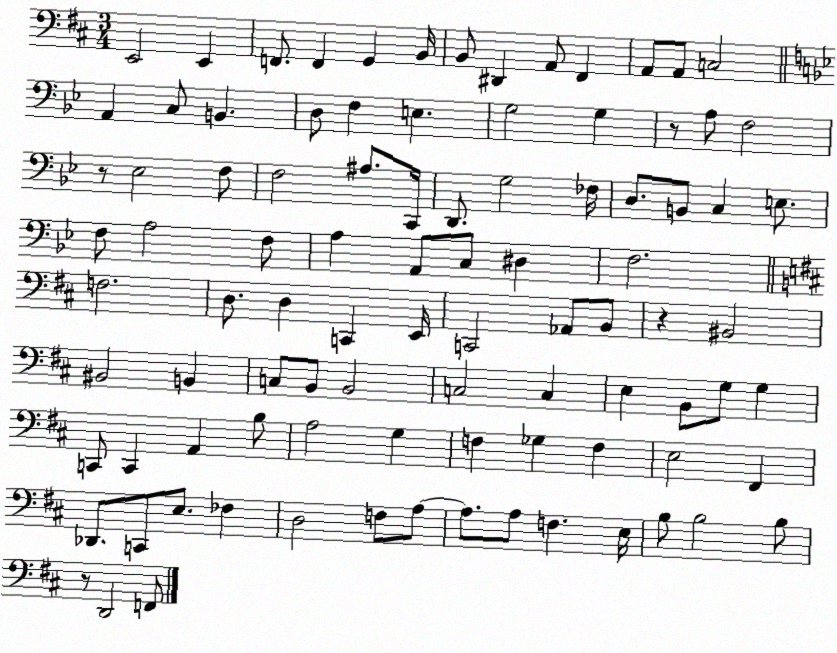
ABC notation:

X:1
T:
M:3/4
L:1/8
K:D clef=bass
E,,4 E,,2 | =F,,3/2 =F,,2 G,,2 B,,/2 | B,, ^D,,2 A,, F,,2 | A,, A,, =C,4 ||
K:Gm clef=bass
A,,2 C, =B,,3 | D, F,2 =E,3 | G,4 G,2 | z A, F,4 |
z E,4 F, | F,4 ^A,3/2 C,,/2 | D,,3/2 G,4 _F,/2 | D,3/2 =B,, C,2 =E,3/2 |
F, A,4 F, | A,2 A,, C, ^D,2 | F,6 ||
K:D clef=bass
=F,6 | D,3/2 D,2 =C,,2 E,,/2 | =C,,4 _A,, B,, | z2 ^B,,4 |
^B,,4 =B,,2 | =C, B,, B,,4 | =C,4 =C,2 | E,2 B,, G, G,2 |
=C,, =C,,2 A,,2 B, | A,4 G,2 | =F,2 _G,2 =F,2 | E,4 F,,2 |
_D,,3/2 =C,, E,3/2 _F,2 | D,4 =F, A,- | A,3/2 A, =F,3 E,/2 | B, B,4 B, |
z D,,4 =F,, |]